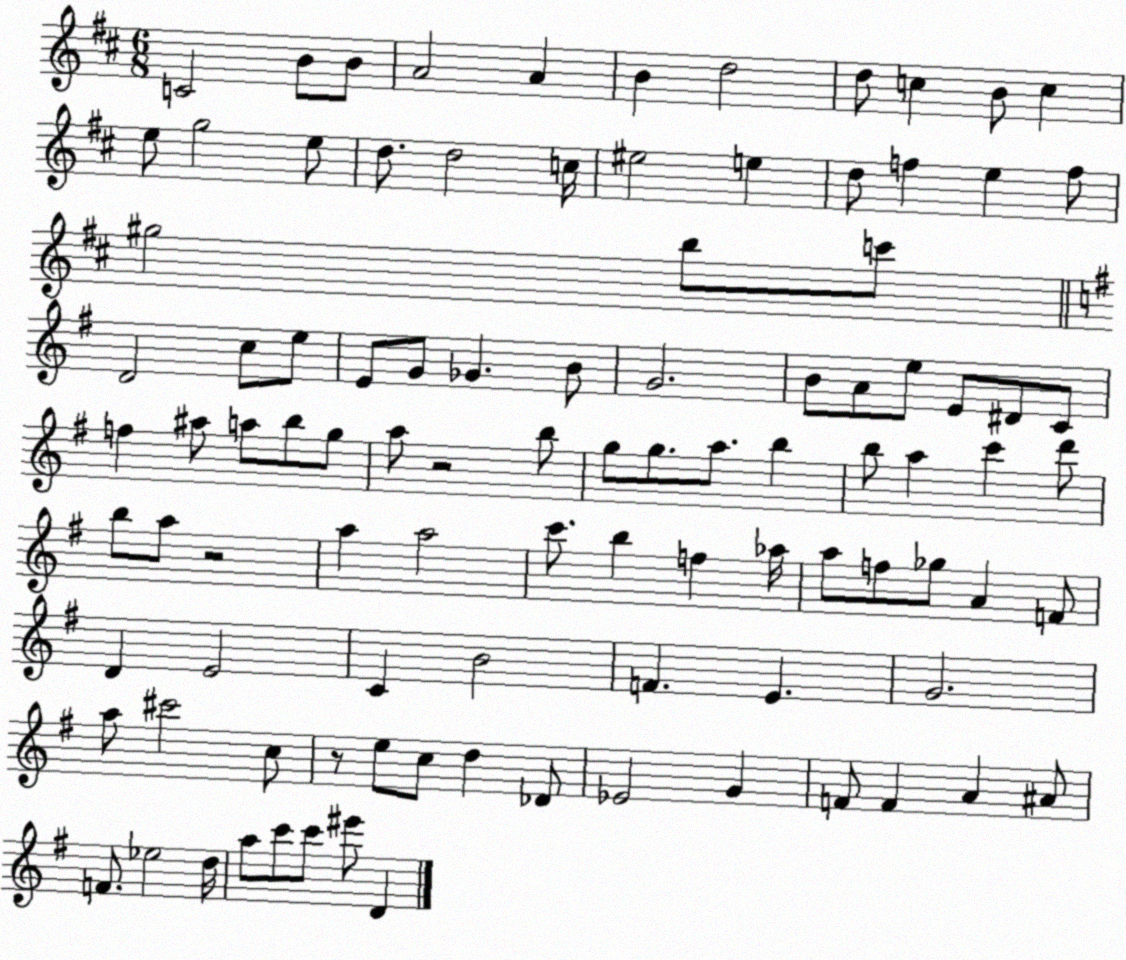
X:1
T:
M:6/8
L:1/8
K:D
=C4 B B | A4 A2 | B2 d4 | d =c2 B =c2 |
e g4 e | d3/2 d4 =c/2 | ^e4 =e2 | d =f2 e2 =f |
^g4 b =c' ||
K:G
D4 c e | E G _G3 B | G6 | B A e E ^D C |
=f2 ^a =a b g | a z4 b | g g3/2 a3/2 b2 | b a2 c'2 d' |
b a z4 | a2 a4 | c'3/2 b2 =f2 _a/2 | a =f _g A2 =F |
D2 E4 | C2 B4 | =F3 E3 | G6 |
a ^c'4 =c | z e c d2 _D | _E4 G2 | =F =F2 A2 ^A |
=F3/2 _e4 d/2 | a c' c' ^e' D2 |]